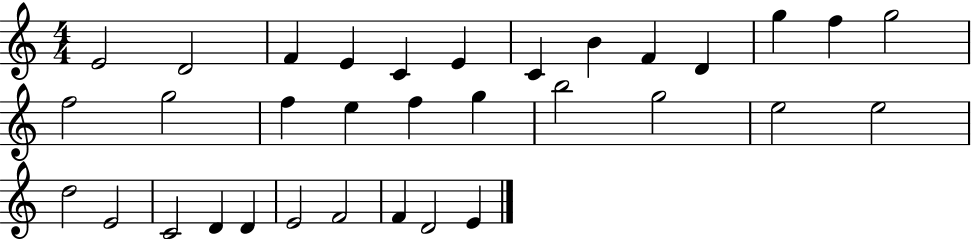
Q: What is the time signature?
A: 4/4